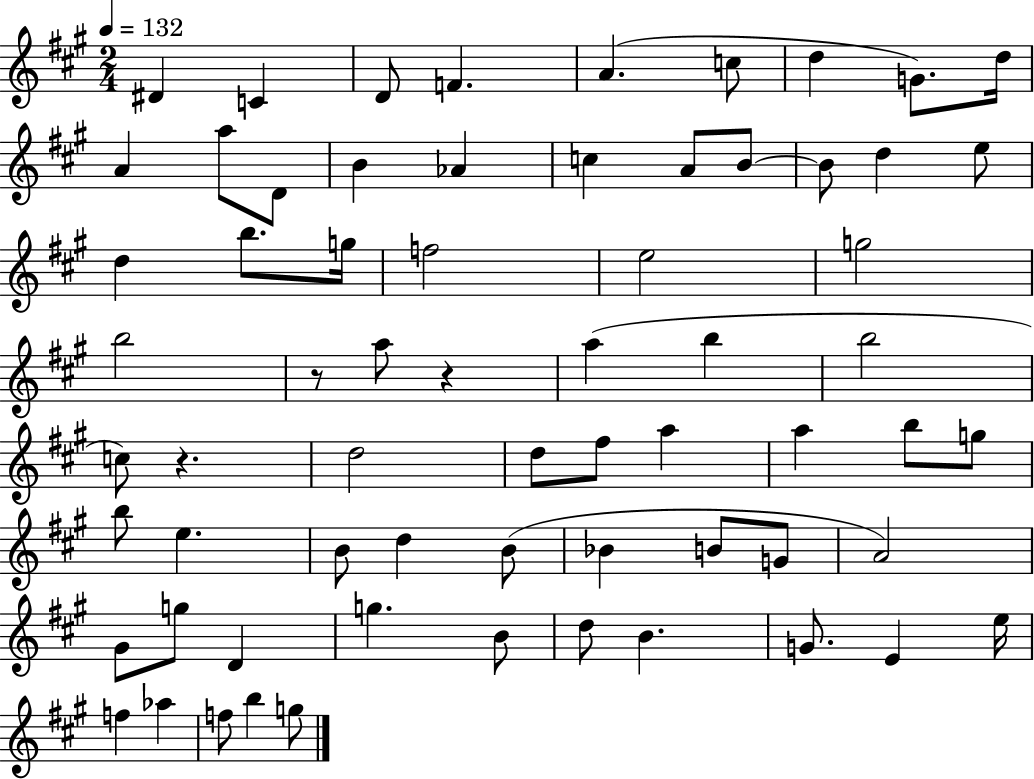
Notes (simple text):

D#4/q C4/q D4/e F4/q. A4/q. C5/e D5/q G4/e. D5/s A4/q A5/e D4/e B4/q Ab4/q C5/q A4/e B4/e B4/e D5/q E5/e D5/q B5/e. G5/s F5/h E5/h G5/h B5/h R/e A5/e R/q A5/q B5/q B5/h C5/e R/q. D5/h D5/e F#5/e A5/q A5/q B5/e G5/e B5/e E5/q. B4/e D5/q B4/e Bb4/q B4/e G4/e A4/h G#4/e G5/e D4/q G5/q. B4/e D5/e B4/q. G4/e. E4/q E5/s F5/q Ab5/q F5/e B5/q G5/e